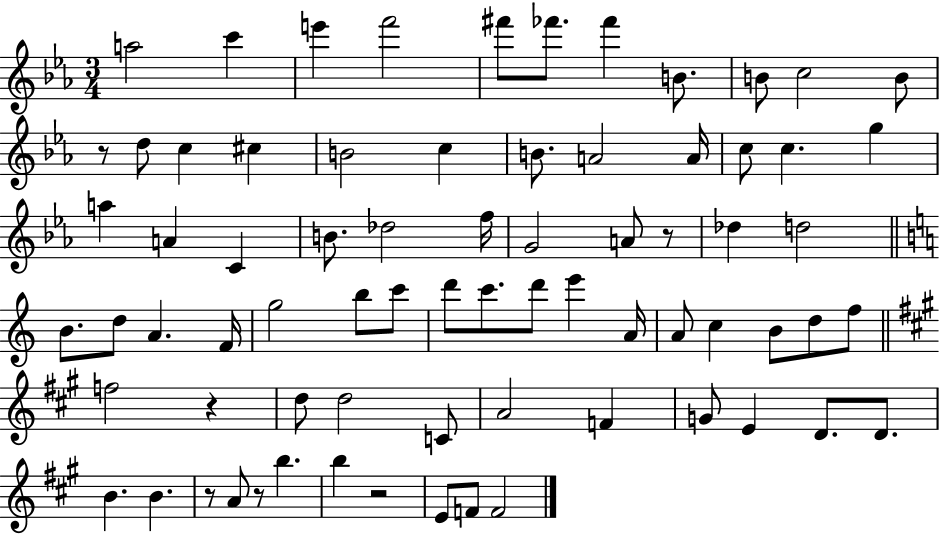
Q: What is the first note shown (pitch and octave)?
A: A5